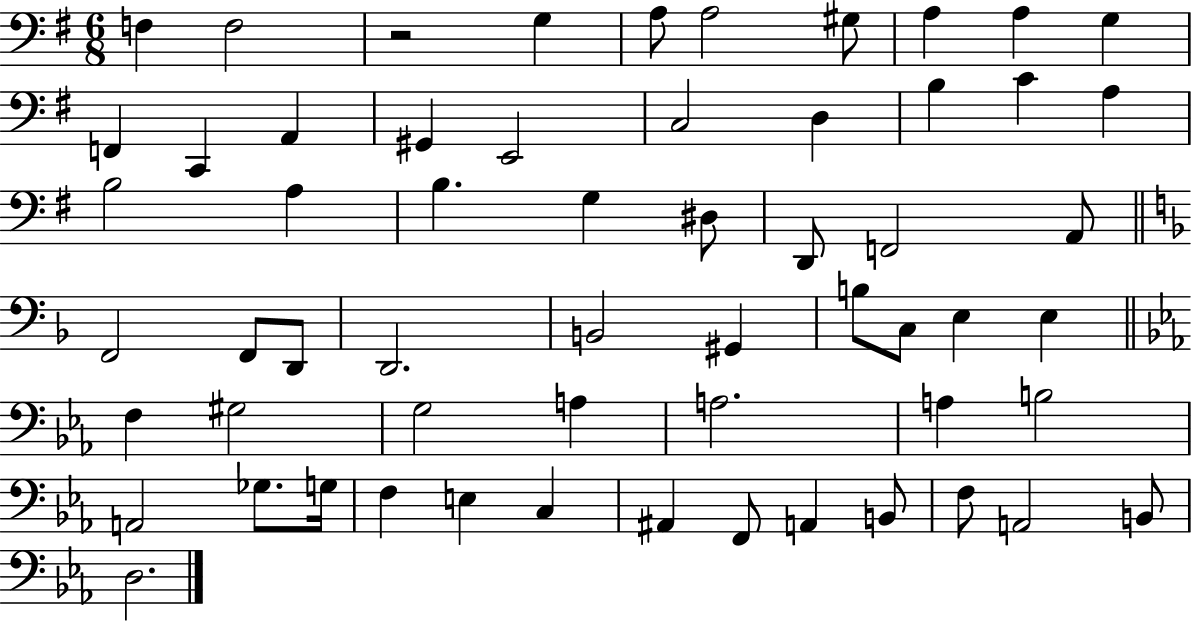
{
  \clef bass
  \numericTimeSignature
  \time 6/8
  \key g \major
  f4 f2 | r2 g4 | a8 a2 gis8 | a4 a4 g4 | \break f,4 c,4 a,4 | gis,4 e,2 | c2 d4 | b4 c'4 a4 | \break b2 a4 | b4. g4 dis8 | d,8 f,2 a,8 | \bar "||" \break \key d \minor f,2 f,8 d,8 | d,2. | b,2 gis,4 | b8 c8 e4 e4 | \break \bar "||" \break \key ees \major f4 gis2 | g2 a4 | a2. | a4 b2 | \break a,2 ges8. g16 | f4 e4 c4 | ais,4 f,8 a,4 b,8 | f8 a,2 b,8 | \break d2. | \bar "|."
}